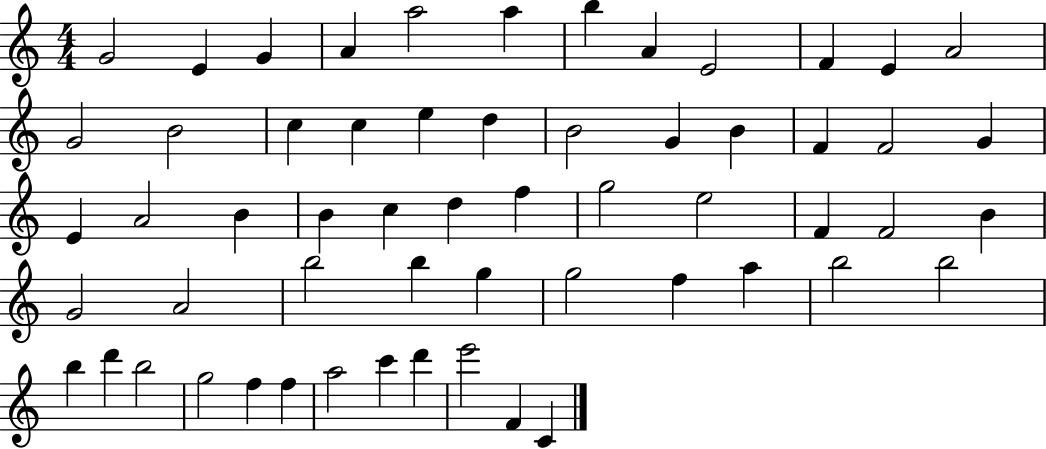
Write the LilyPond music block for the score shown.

{
  \clef treble
  \numericTimeSignature
  \time 4/4
  \key c \major
  g'2 e'4 g'4 | a'4 a''2 a''4 | b''4 a'4 e'2 | f'4 e'4 a'2 | \break g'2 b'2 | c''4 c''4 e''4 d''4 | b'2 g'4 b'4 | f'4 f'2 g'4 | \break e'4 a'2 b'4 | b'4 c''4 d''4 f''4 | g''2 e''2 | f'4 f'2 b'4 | \break g'2 a'2 | b''2 b''4 g''4 | g''2 f''4 a''4 | b''2 b''2 | \break b''4 d'''4 b''2 | g''2 f''4 f''4 | a''2 c'''4 d'''4 | e'''2 f'4 c'4 | \break \bar "|."
}